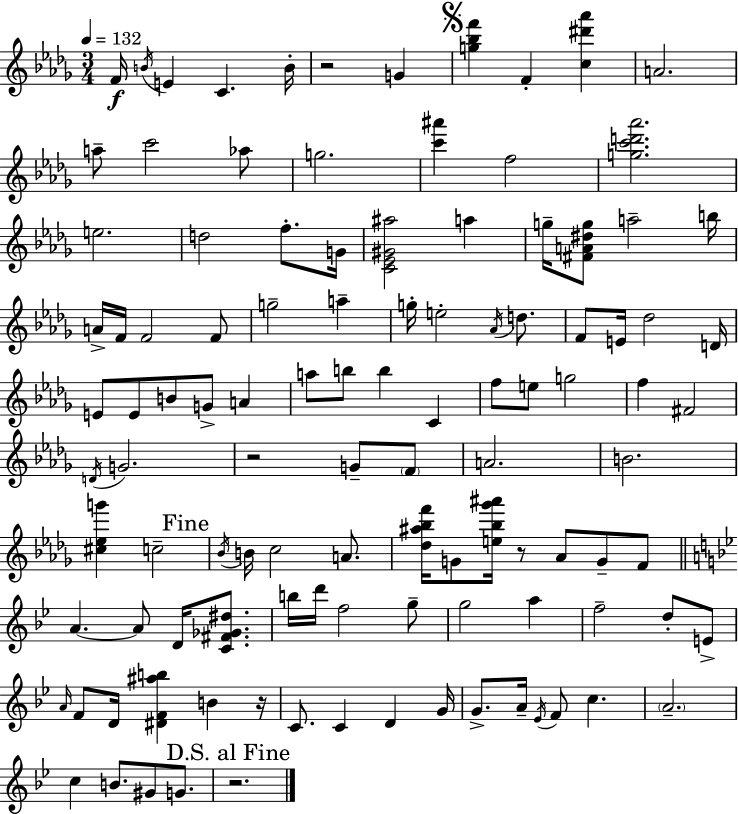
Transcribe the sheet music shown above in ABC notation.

X:1
T:
M:3/4
L:1/8
Q:1/4=132
K:Bbm
!f!F/2 {/=B/2} =E2 C3 .=B/2 | z4 =G2 !segno!| [=gbf']2 .F2 [c^d'a']2 | =A6 |
!tenuto!=a c'4 _a | =g6 | [c'^a']2 f4 | [=gc'=d'a']6 |
=e6 | =d4 .f3/2 =G/2 | [CE^G^a]4 =a2 | !tenuto!=g/2 [^F=A^d=g] !tenuto!=a4 =b/2 |
!accent!=A/2 F/2 F4 F | !tenuto!=g4 !tenuto!=a2 | .=g/2 .=e4 {/A/2} =d3/2 | F =E/2 d4 =D/2 |
=E =E =B !accent!=G =A2 | =a =b =b2 C2 | f =e =g4 | f2 ^F4 |
{/=D/2} =G6 | z4 !tenuto!=G F | =A6 | =B6 |
[^ce=g']2 !tenuto!=c4 "^Fine"| {/B/2} =B/2 c4 =A3/2 | [d^abf']/2 =G [=eb_g'^a']/2 z _A !tenuto!=G F ||
K:Bb
A3- A D/2 [C^F_G^d]3/2 | =b/2 d'/2 f4 !tenuto!g | g4 a2 | !tenuto!f4 .d !accent!=E |
{A/2} F D/2 [^DF^a=b]2 =B2 z/2 | C3/2 C2 D2 G/2 | !accent!G3/2 !tenuto!A/2 {/E/2} F c3 | !tenuto!A6 |
c2 =B3/2 ^G =G3/2 | z6 "^D.S. al Fine"|]